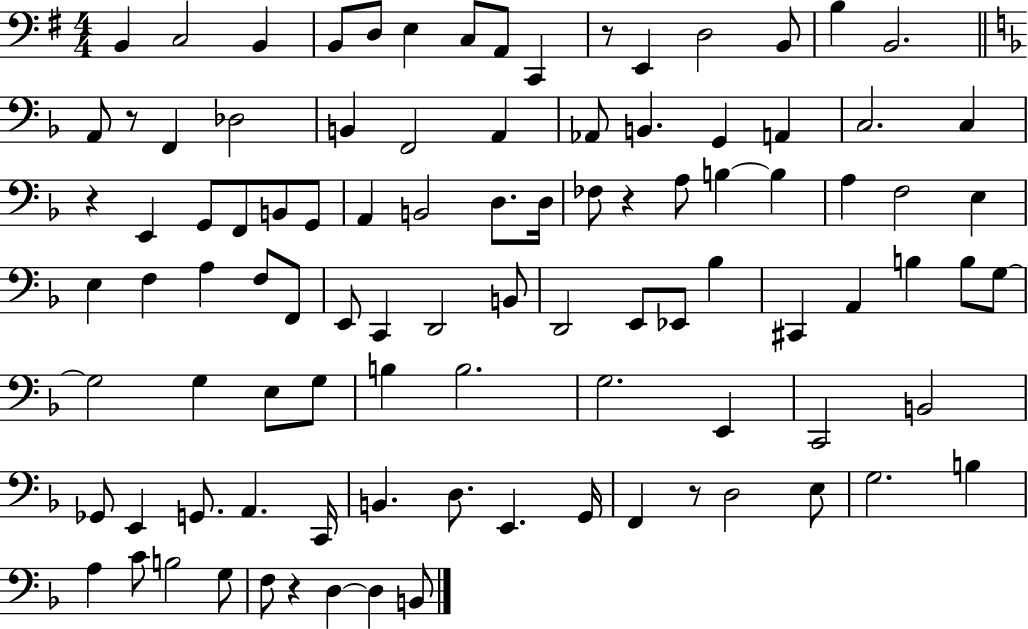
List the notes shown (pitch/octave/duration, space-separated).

B2/q C3/h B2/q B2/e D3/e E3/q C3/e A2/e C2/q R/e E2/q D3/h B2/e B3/q B2/h. A2/e R/e F2/q Db3/h B2/q F2/h A2/q Ab2/e B2/q. G2/q A2/q C3/h. C3/q R/q E2/q G2/e F2/e B2/e G2/e A2/q B2/h D3/e. D3/s Fb3/e R/q A3/e B3/q B3/q A3/q F3/h E3/q E3/q F3/q A3/q F3/e F2/e E2/e C2/q D2/h B2/e D2/h E2/e Eb2/e Bb3/q C#2/q A2/q B3/q B3/e G3/e G3/h G3/q E3/e G3/e B3/q B3/h. G3/h. E2/q C2/h B2/h Gb2/e E2/q G2/e. A2/q. C2/s B2/q. D3/e. E2/q. G2/s F2/q R/e D3/h E3/e G3/h. B3/q A3/q C4/e B3/h G3/e F3/e R/q D3/q D3/q B2/e